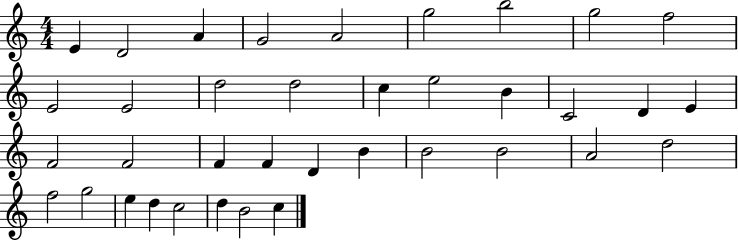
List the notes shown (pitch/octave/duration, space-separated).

E4/q D4/h A4/q G4/h A4/h G5/h B5/h G5/h F5/h E4/h E4/h D5/h D5/h C5/q E5/h B4/q C4/h D4/q E4/q F4/h F4/h F4/q F4/q D4/q B4/q B4/h B4/h A4/h D5/h F5/h G5/h E5/q D5/q C5/h D5/q B4/h C5/q